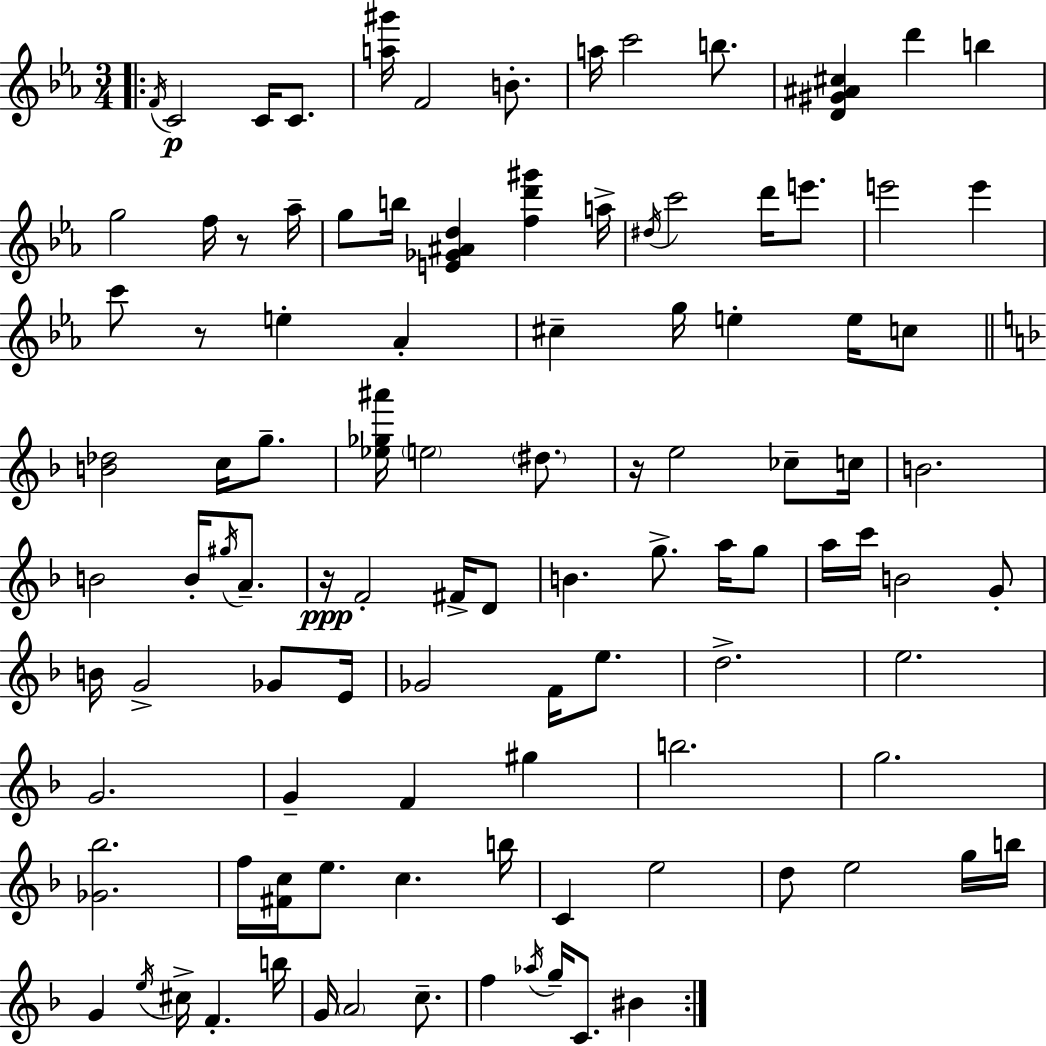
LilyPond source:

{
  \clef treble
  \numericTimeSignature
  \time 3/4
  \key ees \major
  \repeat volta 2 { \bar ".|:" \acciaccatura { f'16 }\p c'2 c'16 c'8. | <a'' gis'''>16 f'2 b'8.-. | a''16 c'''2 b''8. | <d' gis' ais' cis''>4 d'''4 b''4 | \break g''2 f''16 r8 aes''16-- | g''8 b''16 <e' ges' ais' d''>4 <f'' d''' gis'''>4 a''16-> | \acciaccatura { dis''16 } c'''2 d'''16 e'''8. | e'''2 e'''4 | \break c'''8 r8 e''4-. aes'4-. | cis''4-- g''16 e''4-. e''16 c''8 | \bar "||" \break \key d \minor <b' des''>2 c''16 g''8.-- | <ees'' ges'' ais'''>16 \parenthesize e''2 \parenthesize dis''8. | r16 e''2 ces''8-- c''16 | b'2. | \break b'2 b'16-. \acciaccatura { gis''16 } a'8.-- | r16\ppp f'2-. fis'16-> d'8 | b'4. g''8.-> a''16 g''8 | a''16 c'''16 b'2 g'8-. | \break b'16 g'2-> ges'8 e'16 | ges'2 f'16 e''8. | d''2.-> | e''2. | \break g'2. | g'4-- f'4 gis''4 | b''2. | g''2. | \break <ges' bes''>2. | f''16 <fis' c''>16 e''8. c''4. b''16 | c'4 e''2 | d''8 e''2 g''16 b''16 | \break g'4 \acciaccatura { e''16 } cis''16-> f'4.-. b''16 | g'16 \parenthesize a'2 c''8.-- | f''4 \acciaccatura { aes''16 } g''16-- c'8. bis'4 | }
}